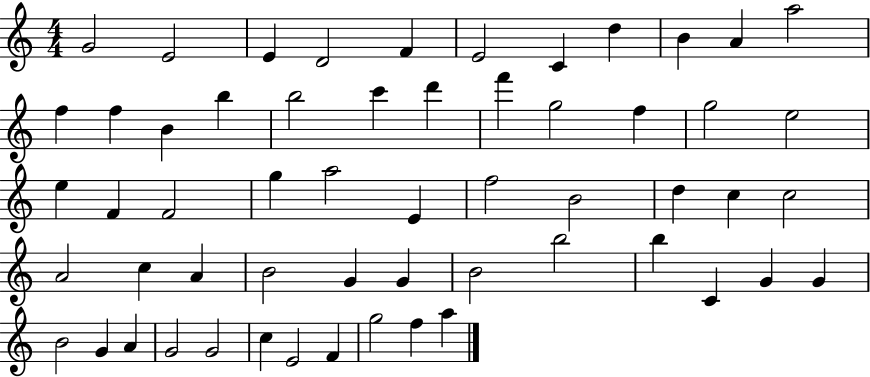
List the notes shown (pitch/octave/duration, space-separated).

G4/h E4/h E4/q D4/h F4/q E4/h C4/q D5/q B4/q A4/q A5/h F5/q F5/q B4/q B5/q B5/h C6/q D6/q F6/q G5/h F5/q G5/h E5/h E5/q F4/q F4/h G5/q A5/h E4/q F5/h B4/h D5/q C5/q C5/h A4/h C5/q A4/q B4/h G4/q G4/q B4/h B5/h B5/q C4/q G4/q G4/q B4/h G4/q A4/q G4/h G4/h C5/q E4/h F4/q G5/h F5/q A5/q